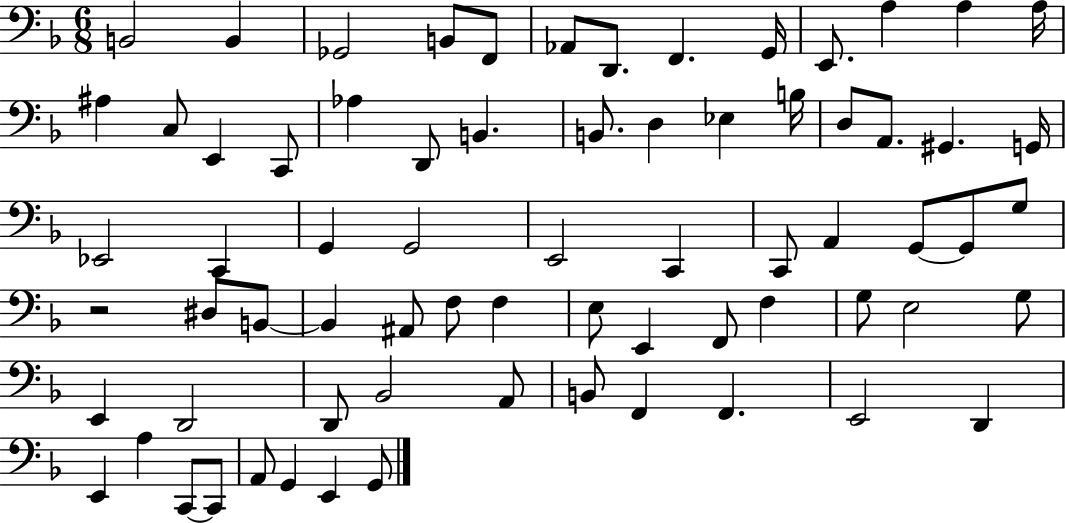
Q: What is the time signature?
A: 6/8